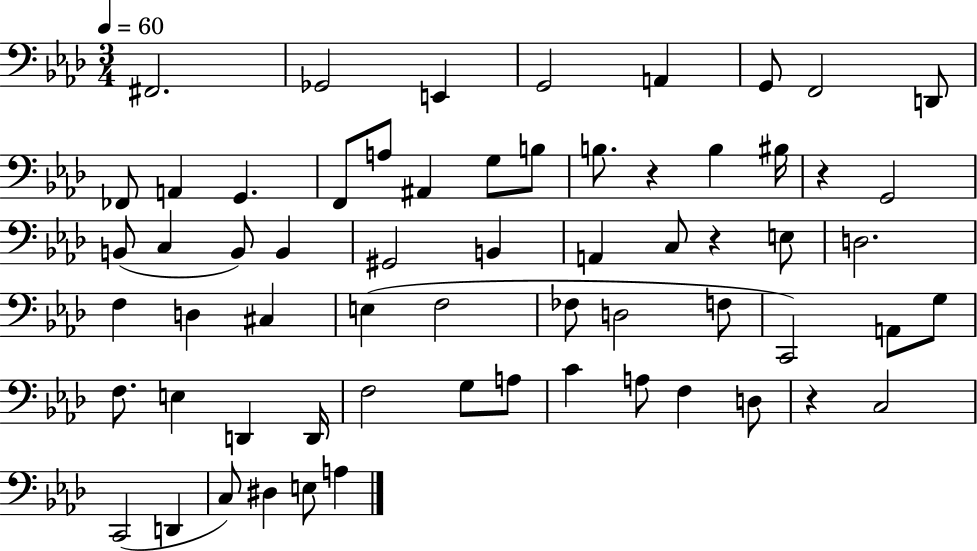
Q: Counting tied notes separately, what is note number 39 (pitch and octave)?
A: C2